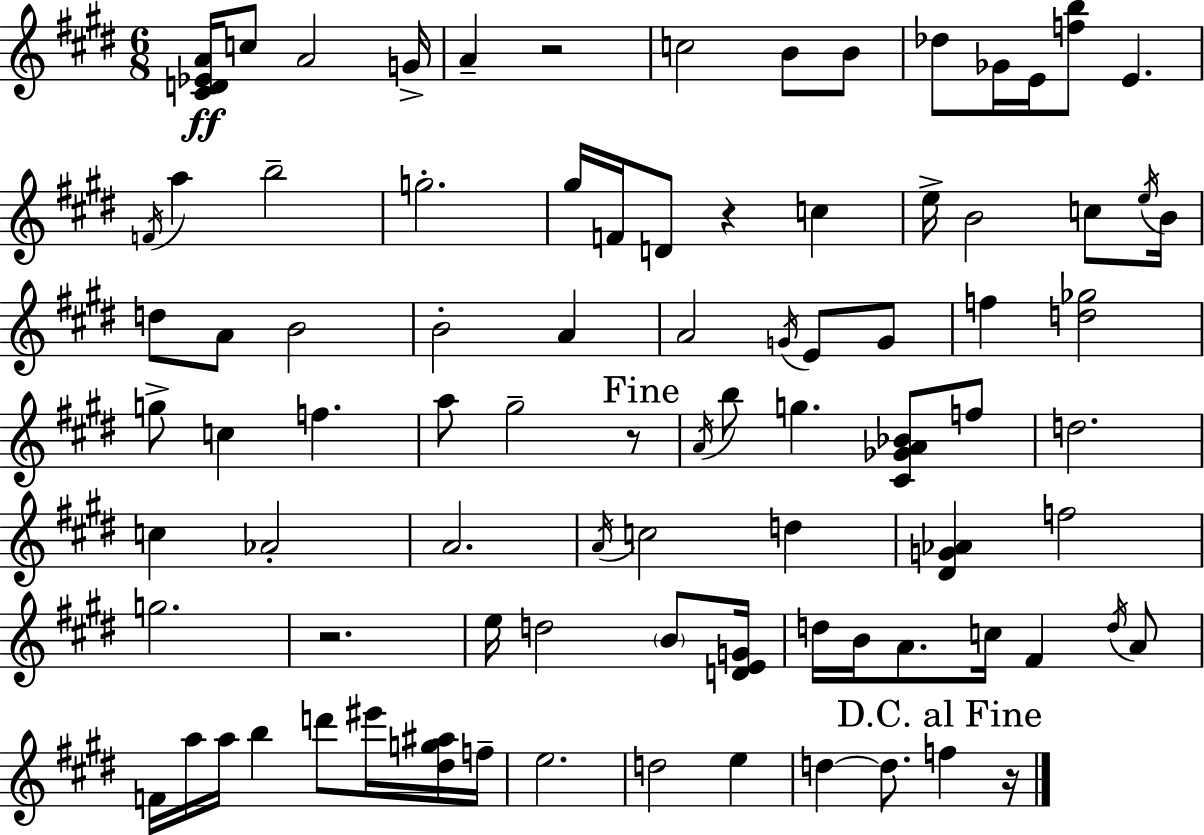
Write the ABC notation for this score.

X:1
T:
M:6/8
L:1/8
K:E
!ff![C=D_EA]/2 =c A4 !accent!=G/2 | !tenuto!A2 z4 | =c4 B B | _d _G/2 E/2 [=fb] E3 |
{/=F/2} a2 !tenuto!b4 | .=g6 | g/2 =F/2 =D z2 =c2 | !accent!e/2 B4 =c {/e/2} B/2 |
=d A B4 | .B4 A2 | A4 {/=G/2} E =G | =f2 [=d_g]4 |
!accent!=g =c2 =f3 | a !tenuto!g4 z "^Fine"| {/A/2} b =g3 [C_GA_B] =f | =d6 |
=c2 ._A4 | A6 | {/A/2} =c4 =d2 | [D=G_A]2 =f4 |
=g6 | z6 | e/2 =d4 B [=DE=G]/2 | =d/2 B/2 A3/2 =c/2 F2 {/=d/2} A |
=F/2 a/2 a/2 b2 =d' ^e'/2 [^d=g^a]/2 !tenuto!=f/2 | e6 | =d4 e2 | =d2- =d3/2 =f2 z/2 "^D.C. al Fine"|]